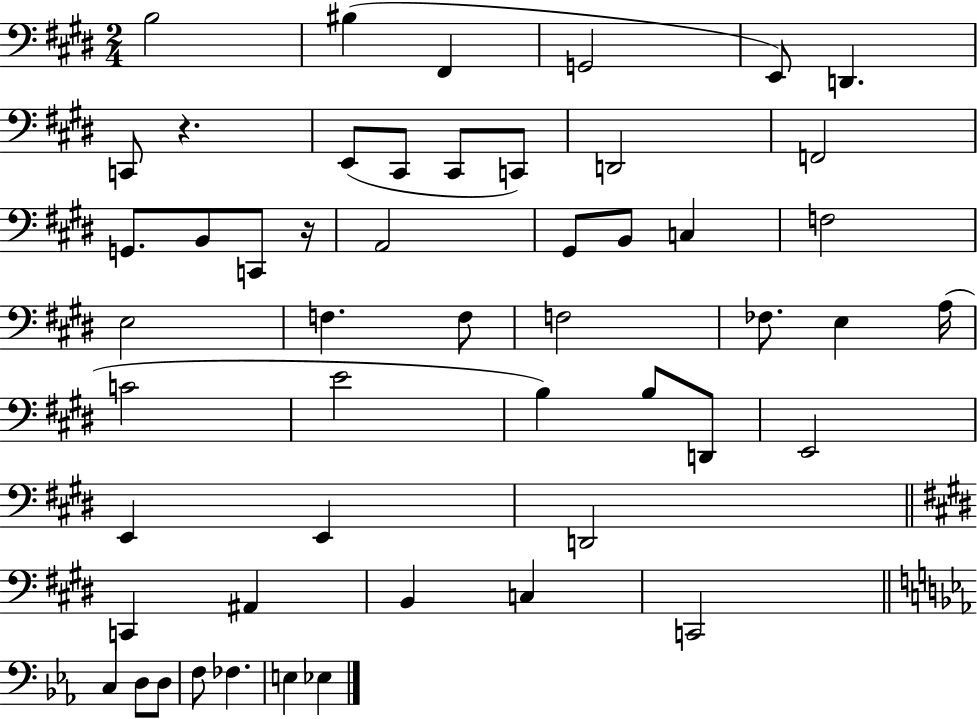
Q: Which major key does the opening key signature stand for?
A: E major